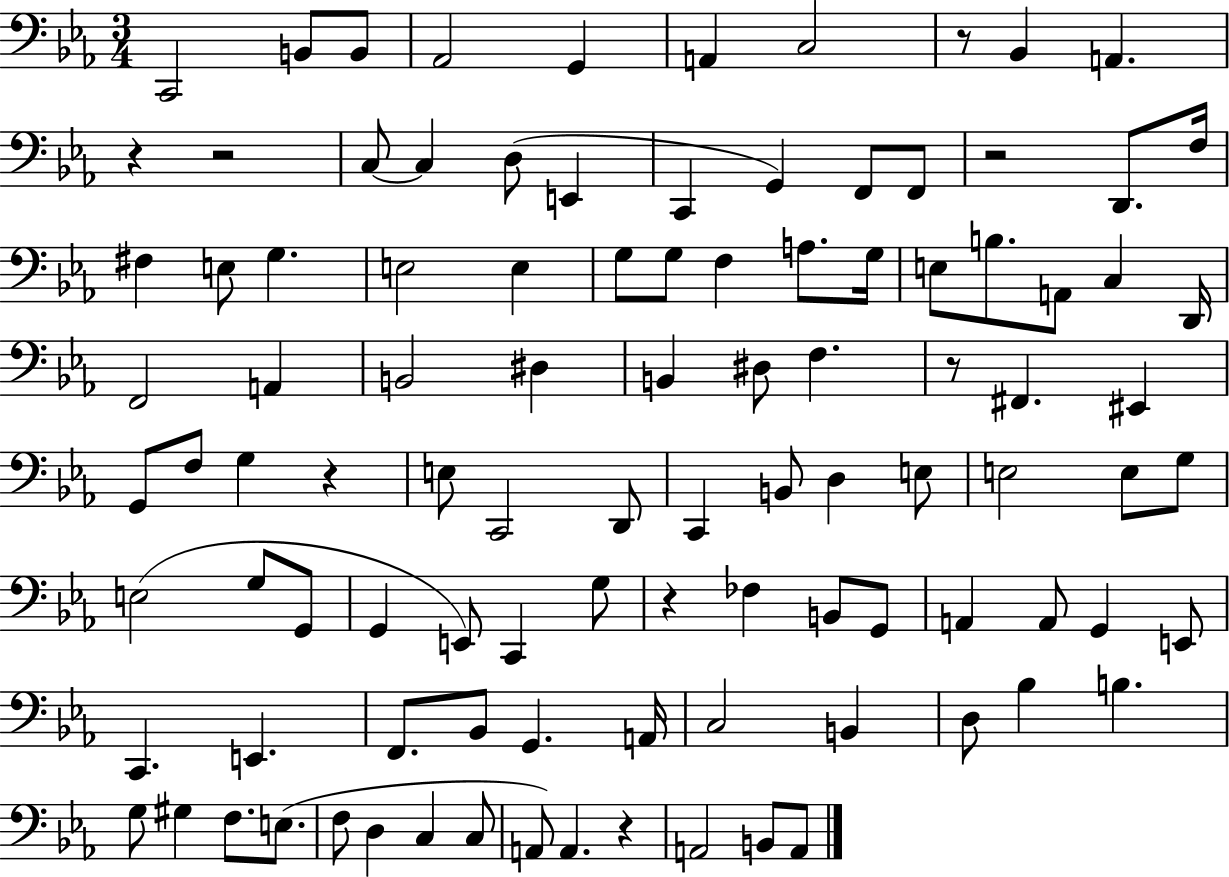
C2/h B2/e B2/e Ab2/h G2/q A2/q C3/h R/e Bb2/q A2/q. R/q R/h C3/e C3/q D3/e E2/q C2/q G2/q F2/e F2/e R/h D2/e. F3/s F#3/q E3/e G3/q. E3/h E3/q G3/e G3/e F3/q A3/e. G3/s E3/e B3/e. A2/e C3/q D2/s F2/h A2/q B2/h D#3/q B2/q D#3/e F3/q. R/e F#2/q. E#2/q G2/e F3/e G3/q R/q E3/e C2/h D2/e C2/q B2/e D3/q E3/e E3/h E3/e G3/e E3/h G3/e G2/e G2/q E2/e C2/q G3/e R/q Fb3/q B2/e G2/e A2/q A2/e G2/q E2/e C2/q. E2/q. F2/e. Bb2/e G2/q. A2/s C3/h B2/q D3/e Bb3/q B3/q. G3/e G#3/q F3/e. E3/e. F3/e D3/q C3/q C3/e A2/e A2/q. R/q A2/h B2/e A2/e